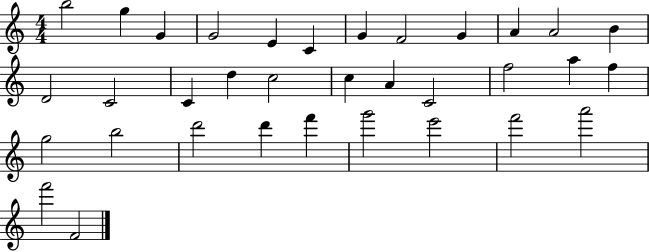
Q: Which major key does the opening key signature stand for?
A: C major